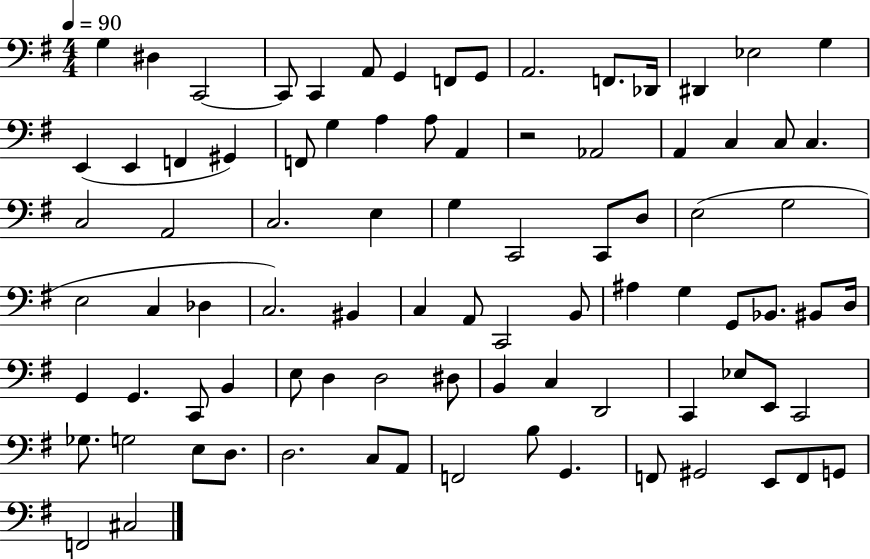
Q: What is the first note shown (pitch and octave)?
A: G3